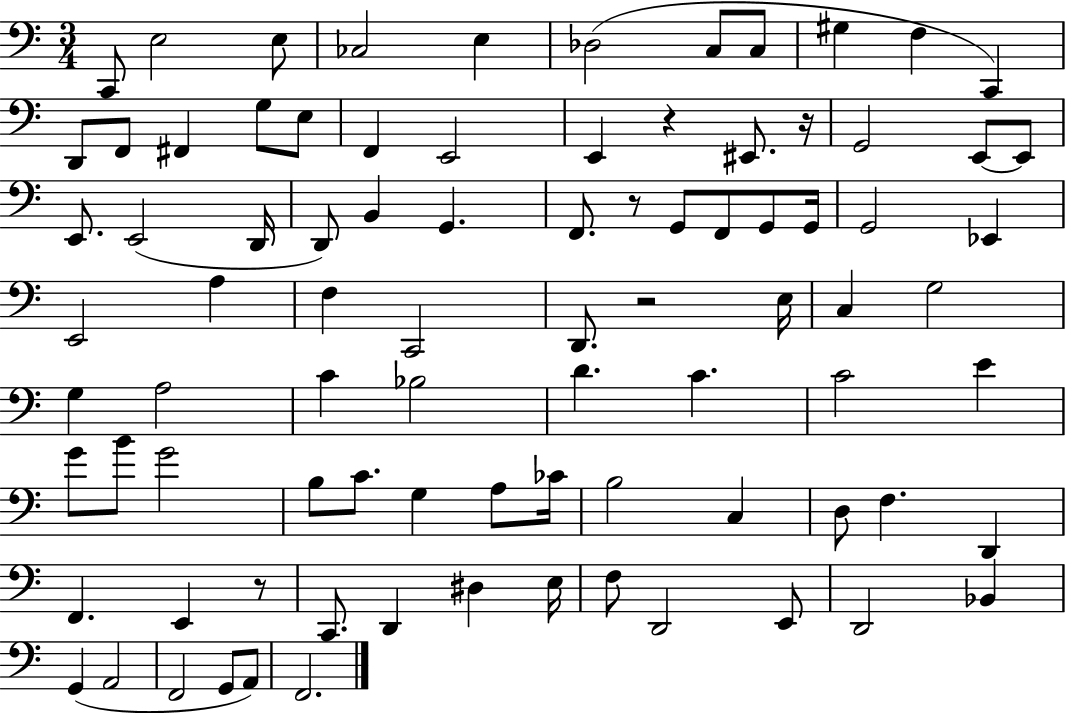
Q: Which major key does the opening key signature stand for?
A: C major